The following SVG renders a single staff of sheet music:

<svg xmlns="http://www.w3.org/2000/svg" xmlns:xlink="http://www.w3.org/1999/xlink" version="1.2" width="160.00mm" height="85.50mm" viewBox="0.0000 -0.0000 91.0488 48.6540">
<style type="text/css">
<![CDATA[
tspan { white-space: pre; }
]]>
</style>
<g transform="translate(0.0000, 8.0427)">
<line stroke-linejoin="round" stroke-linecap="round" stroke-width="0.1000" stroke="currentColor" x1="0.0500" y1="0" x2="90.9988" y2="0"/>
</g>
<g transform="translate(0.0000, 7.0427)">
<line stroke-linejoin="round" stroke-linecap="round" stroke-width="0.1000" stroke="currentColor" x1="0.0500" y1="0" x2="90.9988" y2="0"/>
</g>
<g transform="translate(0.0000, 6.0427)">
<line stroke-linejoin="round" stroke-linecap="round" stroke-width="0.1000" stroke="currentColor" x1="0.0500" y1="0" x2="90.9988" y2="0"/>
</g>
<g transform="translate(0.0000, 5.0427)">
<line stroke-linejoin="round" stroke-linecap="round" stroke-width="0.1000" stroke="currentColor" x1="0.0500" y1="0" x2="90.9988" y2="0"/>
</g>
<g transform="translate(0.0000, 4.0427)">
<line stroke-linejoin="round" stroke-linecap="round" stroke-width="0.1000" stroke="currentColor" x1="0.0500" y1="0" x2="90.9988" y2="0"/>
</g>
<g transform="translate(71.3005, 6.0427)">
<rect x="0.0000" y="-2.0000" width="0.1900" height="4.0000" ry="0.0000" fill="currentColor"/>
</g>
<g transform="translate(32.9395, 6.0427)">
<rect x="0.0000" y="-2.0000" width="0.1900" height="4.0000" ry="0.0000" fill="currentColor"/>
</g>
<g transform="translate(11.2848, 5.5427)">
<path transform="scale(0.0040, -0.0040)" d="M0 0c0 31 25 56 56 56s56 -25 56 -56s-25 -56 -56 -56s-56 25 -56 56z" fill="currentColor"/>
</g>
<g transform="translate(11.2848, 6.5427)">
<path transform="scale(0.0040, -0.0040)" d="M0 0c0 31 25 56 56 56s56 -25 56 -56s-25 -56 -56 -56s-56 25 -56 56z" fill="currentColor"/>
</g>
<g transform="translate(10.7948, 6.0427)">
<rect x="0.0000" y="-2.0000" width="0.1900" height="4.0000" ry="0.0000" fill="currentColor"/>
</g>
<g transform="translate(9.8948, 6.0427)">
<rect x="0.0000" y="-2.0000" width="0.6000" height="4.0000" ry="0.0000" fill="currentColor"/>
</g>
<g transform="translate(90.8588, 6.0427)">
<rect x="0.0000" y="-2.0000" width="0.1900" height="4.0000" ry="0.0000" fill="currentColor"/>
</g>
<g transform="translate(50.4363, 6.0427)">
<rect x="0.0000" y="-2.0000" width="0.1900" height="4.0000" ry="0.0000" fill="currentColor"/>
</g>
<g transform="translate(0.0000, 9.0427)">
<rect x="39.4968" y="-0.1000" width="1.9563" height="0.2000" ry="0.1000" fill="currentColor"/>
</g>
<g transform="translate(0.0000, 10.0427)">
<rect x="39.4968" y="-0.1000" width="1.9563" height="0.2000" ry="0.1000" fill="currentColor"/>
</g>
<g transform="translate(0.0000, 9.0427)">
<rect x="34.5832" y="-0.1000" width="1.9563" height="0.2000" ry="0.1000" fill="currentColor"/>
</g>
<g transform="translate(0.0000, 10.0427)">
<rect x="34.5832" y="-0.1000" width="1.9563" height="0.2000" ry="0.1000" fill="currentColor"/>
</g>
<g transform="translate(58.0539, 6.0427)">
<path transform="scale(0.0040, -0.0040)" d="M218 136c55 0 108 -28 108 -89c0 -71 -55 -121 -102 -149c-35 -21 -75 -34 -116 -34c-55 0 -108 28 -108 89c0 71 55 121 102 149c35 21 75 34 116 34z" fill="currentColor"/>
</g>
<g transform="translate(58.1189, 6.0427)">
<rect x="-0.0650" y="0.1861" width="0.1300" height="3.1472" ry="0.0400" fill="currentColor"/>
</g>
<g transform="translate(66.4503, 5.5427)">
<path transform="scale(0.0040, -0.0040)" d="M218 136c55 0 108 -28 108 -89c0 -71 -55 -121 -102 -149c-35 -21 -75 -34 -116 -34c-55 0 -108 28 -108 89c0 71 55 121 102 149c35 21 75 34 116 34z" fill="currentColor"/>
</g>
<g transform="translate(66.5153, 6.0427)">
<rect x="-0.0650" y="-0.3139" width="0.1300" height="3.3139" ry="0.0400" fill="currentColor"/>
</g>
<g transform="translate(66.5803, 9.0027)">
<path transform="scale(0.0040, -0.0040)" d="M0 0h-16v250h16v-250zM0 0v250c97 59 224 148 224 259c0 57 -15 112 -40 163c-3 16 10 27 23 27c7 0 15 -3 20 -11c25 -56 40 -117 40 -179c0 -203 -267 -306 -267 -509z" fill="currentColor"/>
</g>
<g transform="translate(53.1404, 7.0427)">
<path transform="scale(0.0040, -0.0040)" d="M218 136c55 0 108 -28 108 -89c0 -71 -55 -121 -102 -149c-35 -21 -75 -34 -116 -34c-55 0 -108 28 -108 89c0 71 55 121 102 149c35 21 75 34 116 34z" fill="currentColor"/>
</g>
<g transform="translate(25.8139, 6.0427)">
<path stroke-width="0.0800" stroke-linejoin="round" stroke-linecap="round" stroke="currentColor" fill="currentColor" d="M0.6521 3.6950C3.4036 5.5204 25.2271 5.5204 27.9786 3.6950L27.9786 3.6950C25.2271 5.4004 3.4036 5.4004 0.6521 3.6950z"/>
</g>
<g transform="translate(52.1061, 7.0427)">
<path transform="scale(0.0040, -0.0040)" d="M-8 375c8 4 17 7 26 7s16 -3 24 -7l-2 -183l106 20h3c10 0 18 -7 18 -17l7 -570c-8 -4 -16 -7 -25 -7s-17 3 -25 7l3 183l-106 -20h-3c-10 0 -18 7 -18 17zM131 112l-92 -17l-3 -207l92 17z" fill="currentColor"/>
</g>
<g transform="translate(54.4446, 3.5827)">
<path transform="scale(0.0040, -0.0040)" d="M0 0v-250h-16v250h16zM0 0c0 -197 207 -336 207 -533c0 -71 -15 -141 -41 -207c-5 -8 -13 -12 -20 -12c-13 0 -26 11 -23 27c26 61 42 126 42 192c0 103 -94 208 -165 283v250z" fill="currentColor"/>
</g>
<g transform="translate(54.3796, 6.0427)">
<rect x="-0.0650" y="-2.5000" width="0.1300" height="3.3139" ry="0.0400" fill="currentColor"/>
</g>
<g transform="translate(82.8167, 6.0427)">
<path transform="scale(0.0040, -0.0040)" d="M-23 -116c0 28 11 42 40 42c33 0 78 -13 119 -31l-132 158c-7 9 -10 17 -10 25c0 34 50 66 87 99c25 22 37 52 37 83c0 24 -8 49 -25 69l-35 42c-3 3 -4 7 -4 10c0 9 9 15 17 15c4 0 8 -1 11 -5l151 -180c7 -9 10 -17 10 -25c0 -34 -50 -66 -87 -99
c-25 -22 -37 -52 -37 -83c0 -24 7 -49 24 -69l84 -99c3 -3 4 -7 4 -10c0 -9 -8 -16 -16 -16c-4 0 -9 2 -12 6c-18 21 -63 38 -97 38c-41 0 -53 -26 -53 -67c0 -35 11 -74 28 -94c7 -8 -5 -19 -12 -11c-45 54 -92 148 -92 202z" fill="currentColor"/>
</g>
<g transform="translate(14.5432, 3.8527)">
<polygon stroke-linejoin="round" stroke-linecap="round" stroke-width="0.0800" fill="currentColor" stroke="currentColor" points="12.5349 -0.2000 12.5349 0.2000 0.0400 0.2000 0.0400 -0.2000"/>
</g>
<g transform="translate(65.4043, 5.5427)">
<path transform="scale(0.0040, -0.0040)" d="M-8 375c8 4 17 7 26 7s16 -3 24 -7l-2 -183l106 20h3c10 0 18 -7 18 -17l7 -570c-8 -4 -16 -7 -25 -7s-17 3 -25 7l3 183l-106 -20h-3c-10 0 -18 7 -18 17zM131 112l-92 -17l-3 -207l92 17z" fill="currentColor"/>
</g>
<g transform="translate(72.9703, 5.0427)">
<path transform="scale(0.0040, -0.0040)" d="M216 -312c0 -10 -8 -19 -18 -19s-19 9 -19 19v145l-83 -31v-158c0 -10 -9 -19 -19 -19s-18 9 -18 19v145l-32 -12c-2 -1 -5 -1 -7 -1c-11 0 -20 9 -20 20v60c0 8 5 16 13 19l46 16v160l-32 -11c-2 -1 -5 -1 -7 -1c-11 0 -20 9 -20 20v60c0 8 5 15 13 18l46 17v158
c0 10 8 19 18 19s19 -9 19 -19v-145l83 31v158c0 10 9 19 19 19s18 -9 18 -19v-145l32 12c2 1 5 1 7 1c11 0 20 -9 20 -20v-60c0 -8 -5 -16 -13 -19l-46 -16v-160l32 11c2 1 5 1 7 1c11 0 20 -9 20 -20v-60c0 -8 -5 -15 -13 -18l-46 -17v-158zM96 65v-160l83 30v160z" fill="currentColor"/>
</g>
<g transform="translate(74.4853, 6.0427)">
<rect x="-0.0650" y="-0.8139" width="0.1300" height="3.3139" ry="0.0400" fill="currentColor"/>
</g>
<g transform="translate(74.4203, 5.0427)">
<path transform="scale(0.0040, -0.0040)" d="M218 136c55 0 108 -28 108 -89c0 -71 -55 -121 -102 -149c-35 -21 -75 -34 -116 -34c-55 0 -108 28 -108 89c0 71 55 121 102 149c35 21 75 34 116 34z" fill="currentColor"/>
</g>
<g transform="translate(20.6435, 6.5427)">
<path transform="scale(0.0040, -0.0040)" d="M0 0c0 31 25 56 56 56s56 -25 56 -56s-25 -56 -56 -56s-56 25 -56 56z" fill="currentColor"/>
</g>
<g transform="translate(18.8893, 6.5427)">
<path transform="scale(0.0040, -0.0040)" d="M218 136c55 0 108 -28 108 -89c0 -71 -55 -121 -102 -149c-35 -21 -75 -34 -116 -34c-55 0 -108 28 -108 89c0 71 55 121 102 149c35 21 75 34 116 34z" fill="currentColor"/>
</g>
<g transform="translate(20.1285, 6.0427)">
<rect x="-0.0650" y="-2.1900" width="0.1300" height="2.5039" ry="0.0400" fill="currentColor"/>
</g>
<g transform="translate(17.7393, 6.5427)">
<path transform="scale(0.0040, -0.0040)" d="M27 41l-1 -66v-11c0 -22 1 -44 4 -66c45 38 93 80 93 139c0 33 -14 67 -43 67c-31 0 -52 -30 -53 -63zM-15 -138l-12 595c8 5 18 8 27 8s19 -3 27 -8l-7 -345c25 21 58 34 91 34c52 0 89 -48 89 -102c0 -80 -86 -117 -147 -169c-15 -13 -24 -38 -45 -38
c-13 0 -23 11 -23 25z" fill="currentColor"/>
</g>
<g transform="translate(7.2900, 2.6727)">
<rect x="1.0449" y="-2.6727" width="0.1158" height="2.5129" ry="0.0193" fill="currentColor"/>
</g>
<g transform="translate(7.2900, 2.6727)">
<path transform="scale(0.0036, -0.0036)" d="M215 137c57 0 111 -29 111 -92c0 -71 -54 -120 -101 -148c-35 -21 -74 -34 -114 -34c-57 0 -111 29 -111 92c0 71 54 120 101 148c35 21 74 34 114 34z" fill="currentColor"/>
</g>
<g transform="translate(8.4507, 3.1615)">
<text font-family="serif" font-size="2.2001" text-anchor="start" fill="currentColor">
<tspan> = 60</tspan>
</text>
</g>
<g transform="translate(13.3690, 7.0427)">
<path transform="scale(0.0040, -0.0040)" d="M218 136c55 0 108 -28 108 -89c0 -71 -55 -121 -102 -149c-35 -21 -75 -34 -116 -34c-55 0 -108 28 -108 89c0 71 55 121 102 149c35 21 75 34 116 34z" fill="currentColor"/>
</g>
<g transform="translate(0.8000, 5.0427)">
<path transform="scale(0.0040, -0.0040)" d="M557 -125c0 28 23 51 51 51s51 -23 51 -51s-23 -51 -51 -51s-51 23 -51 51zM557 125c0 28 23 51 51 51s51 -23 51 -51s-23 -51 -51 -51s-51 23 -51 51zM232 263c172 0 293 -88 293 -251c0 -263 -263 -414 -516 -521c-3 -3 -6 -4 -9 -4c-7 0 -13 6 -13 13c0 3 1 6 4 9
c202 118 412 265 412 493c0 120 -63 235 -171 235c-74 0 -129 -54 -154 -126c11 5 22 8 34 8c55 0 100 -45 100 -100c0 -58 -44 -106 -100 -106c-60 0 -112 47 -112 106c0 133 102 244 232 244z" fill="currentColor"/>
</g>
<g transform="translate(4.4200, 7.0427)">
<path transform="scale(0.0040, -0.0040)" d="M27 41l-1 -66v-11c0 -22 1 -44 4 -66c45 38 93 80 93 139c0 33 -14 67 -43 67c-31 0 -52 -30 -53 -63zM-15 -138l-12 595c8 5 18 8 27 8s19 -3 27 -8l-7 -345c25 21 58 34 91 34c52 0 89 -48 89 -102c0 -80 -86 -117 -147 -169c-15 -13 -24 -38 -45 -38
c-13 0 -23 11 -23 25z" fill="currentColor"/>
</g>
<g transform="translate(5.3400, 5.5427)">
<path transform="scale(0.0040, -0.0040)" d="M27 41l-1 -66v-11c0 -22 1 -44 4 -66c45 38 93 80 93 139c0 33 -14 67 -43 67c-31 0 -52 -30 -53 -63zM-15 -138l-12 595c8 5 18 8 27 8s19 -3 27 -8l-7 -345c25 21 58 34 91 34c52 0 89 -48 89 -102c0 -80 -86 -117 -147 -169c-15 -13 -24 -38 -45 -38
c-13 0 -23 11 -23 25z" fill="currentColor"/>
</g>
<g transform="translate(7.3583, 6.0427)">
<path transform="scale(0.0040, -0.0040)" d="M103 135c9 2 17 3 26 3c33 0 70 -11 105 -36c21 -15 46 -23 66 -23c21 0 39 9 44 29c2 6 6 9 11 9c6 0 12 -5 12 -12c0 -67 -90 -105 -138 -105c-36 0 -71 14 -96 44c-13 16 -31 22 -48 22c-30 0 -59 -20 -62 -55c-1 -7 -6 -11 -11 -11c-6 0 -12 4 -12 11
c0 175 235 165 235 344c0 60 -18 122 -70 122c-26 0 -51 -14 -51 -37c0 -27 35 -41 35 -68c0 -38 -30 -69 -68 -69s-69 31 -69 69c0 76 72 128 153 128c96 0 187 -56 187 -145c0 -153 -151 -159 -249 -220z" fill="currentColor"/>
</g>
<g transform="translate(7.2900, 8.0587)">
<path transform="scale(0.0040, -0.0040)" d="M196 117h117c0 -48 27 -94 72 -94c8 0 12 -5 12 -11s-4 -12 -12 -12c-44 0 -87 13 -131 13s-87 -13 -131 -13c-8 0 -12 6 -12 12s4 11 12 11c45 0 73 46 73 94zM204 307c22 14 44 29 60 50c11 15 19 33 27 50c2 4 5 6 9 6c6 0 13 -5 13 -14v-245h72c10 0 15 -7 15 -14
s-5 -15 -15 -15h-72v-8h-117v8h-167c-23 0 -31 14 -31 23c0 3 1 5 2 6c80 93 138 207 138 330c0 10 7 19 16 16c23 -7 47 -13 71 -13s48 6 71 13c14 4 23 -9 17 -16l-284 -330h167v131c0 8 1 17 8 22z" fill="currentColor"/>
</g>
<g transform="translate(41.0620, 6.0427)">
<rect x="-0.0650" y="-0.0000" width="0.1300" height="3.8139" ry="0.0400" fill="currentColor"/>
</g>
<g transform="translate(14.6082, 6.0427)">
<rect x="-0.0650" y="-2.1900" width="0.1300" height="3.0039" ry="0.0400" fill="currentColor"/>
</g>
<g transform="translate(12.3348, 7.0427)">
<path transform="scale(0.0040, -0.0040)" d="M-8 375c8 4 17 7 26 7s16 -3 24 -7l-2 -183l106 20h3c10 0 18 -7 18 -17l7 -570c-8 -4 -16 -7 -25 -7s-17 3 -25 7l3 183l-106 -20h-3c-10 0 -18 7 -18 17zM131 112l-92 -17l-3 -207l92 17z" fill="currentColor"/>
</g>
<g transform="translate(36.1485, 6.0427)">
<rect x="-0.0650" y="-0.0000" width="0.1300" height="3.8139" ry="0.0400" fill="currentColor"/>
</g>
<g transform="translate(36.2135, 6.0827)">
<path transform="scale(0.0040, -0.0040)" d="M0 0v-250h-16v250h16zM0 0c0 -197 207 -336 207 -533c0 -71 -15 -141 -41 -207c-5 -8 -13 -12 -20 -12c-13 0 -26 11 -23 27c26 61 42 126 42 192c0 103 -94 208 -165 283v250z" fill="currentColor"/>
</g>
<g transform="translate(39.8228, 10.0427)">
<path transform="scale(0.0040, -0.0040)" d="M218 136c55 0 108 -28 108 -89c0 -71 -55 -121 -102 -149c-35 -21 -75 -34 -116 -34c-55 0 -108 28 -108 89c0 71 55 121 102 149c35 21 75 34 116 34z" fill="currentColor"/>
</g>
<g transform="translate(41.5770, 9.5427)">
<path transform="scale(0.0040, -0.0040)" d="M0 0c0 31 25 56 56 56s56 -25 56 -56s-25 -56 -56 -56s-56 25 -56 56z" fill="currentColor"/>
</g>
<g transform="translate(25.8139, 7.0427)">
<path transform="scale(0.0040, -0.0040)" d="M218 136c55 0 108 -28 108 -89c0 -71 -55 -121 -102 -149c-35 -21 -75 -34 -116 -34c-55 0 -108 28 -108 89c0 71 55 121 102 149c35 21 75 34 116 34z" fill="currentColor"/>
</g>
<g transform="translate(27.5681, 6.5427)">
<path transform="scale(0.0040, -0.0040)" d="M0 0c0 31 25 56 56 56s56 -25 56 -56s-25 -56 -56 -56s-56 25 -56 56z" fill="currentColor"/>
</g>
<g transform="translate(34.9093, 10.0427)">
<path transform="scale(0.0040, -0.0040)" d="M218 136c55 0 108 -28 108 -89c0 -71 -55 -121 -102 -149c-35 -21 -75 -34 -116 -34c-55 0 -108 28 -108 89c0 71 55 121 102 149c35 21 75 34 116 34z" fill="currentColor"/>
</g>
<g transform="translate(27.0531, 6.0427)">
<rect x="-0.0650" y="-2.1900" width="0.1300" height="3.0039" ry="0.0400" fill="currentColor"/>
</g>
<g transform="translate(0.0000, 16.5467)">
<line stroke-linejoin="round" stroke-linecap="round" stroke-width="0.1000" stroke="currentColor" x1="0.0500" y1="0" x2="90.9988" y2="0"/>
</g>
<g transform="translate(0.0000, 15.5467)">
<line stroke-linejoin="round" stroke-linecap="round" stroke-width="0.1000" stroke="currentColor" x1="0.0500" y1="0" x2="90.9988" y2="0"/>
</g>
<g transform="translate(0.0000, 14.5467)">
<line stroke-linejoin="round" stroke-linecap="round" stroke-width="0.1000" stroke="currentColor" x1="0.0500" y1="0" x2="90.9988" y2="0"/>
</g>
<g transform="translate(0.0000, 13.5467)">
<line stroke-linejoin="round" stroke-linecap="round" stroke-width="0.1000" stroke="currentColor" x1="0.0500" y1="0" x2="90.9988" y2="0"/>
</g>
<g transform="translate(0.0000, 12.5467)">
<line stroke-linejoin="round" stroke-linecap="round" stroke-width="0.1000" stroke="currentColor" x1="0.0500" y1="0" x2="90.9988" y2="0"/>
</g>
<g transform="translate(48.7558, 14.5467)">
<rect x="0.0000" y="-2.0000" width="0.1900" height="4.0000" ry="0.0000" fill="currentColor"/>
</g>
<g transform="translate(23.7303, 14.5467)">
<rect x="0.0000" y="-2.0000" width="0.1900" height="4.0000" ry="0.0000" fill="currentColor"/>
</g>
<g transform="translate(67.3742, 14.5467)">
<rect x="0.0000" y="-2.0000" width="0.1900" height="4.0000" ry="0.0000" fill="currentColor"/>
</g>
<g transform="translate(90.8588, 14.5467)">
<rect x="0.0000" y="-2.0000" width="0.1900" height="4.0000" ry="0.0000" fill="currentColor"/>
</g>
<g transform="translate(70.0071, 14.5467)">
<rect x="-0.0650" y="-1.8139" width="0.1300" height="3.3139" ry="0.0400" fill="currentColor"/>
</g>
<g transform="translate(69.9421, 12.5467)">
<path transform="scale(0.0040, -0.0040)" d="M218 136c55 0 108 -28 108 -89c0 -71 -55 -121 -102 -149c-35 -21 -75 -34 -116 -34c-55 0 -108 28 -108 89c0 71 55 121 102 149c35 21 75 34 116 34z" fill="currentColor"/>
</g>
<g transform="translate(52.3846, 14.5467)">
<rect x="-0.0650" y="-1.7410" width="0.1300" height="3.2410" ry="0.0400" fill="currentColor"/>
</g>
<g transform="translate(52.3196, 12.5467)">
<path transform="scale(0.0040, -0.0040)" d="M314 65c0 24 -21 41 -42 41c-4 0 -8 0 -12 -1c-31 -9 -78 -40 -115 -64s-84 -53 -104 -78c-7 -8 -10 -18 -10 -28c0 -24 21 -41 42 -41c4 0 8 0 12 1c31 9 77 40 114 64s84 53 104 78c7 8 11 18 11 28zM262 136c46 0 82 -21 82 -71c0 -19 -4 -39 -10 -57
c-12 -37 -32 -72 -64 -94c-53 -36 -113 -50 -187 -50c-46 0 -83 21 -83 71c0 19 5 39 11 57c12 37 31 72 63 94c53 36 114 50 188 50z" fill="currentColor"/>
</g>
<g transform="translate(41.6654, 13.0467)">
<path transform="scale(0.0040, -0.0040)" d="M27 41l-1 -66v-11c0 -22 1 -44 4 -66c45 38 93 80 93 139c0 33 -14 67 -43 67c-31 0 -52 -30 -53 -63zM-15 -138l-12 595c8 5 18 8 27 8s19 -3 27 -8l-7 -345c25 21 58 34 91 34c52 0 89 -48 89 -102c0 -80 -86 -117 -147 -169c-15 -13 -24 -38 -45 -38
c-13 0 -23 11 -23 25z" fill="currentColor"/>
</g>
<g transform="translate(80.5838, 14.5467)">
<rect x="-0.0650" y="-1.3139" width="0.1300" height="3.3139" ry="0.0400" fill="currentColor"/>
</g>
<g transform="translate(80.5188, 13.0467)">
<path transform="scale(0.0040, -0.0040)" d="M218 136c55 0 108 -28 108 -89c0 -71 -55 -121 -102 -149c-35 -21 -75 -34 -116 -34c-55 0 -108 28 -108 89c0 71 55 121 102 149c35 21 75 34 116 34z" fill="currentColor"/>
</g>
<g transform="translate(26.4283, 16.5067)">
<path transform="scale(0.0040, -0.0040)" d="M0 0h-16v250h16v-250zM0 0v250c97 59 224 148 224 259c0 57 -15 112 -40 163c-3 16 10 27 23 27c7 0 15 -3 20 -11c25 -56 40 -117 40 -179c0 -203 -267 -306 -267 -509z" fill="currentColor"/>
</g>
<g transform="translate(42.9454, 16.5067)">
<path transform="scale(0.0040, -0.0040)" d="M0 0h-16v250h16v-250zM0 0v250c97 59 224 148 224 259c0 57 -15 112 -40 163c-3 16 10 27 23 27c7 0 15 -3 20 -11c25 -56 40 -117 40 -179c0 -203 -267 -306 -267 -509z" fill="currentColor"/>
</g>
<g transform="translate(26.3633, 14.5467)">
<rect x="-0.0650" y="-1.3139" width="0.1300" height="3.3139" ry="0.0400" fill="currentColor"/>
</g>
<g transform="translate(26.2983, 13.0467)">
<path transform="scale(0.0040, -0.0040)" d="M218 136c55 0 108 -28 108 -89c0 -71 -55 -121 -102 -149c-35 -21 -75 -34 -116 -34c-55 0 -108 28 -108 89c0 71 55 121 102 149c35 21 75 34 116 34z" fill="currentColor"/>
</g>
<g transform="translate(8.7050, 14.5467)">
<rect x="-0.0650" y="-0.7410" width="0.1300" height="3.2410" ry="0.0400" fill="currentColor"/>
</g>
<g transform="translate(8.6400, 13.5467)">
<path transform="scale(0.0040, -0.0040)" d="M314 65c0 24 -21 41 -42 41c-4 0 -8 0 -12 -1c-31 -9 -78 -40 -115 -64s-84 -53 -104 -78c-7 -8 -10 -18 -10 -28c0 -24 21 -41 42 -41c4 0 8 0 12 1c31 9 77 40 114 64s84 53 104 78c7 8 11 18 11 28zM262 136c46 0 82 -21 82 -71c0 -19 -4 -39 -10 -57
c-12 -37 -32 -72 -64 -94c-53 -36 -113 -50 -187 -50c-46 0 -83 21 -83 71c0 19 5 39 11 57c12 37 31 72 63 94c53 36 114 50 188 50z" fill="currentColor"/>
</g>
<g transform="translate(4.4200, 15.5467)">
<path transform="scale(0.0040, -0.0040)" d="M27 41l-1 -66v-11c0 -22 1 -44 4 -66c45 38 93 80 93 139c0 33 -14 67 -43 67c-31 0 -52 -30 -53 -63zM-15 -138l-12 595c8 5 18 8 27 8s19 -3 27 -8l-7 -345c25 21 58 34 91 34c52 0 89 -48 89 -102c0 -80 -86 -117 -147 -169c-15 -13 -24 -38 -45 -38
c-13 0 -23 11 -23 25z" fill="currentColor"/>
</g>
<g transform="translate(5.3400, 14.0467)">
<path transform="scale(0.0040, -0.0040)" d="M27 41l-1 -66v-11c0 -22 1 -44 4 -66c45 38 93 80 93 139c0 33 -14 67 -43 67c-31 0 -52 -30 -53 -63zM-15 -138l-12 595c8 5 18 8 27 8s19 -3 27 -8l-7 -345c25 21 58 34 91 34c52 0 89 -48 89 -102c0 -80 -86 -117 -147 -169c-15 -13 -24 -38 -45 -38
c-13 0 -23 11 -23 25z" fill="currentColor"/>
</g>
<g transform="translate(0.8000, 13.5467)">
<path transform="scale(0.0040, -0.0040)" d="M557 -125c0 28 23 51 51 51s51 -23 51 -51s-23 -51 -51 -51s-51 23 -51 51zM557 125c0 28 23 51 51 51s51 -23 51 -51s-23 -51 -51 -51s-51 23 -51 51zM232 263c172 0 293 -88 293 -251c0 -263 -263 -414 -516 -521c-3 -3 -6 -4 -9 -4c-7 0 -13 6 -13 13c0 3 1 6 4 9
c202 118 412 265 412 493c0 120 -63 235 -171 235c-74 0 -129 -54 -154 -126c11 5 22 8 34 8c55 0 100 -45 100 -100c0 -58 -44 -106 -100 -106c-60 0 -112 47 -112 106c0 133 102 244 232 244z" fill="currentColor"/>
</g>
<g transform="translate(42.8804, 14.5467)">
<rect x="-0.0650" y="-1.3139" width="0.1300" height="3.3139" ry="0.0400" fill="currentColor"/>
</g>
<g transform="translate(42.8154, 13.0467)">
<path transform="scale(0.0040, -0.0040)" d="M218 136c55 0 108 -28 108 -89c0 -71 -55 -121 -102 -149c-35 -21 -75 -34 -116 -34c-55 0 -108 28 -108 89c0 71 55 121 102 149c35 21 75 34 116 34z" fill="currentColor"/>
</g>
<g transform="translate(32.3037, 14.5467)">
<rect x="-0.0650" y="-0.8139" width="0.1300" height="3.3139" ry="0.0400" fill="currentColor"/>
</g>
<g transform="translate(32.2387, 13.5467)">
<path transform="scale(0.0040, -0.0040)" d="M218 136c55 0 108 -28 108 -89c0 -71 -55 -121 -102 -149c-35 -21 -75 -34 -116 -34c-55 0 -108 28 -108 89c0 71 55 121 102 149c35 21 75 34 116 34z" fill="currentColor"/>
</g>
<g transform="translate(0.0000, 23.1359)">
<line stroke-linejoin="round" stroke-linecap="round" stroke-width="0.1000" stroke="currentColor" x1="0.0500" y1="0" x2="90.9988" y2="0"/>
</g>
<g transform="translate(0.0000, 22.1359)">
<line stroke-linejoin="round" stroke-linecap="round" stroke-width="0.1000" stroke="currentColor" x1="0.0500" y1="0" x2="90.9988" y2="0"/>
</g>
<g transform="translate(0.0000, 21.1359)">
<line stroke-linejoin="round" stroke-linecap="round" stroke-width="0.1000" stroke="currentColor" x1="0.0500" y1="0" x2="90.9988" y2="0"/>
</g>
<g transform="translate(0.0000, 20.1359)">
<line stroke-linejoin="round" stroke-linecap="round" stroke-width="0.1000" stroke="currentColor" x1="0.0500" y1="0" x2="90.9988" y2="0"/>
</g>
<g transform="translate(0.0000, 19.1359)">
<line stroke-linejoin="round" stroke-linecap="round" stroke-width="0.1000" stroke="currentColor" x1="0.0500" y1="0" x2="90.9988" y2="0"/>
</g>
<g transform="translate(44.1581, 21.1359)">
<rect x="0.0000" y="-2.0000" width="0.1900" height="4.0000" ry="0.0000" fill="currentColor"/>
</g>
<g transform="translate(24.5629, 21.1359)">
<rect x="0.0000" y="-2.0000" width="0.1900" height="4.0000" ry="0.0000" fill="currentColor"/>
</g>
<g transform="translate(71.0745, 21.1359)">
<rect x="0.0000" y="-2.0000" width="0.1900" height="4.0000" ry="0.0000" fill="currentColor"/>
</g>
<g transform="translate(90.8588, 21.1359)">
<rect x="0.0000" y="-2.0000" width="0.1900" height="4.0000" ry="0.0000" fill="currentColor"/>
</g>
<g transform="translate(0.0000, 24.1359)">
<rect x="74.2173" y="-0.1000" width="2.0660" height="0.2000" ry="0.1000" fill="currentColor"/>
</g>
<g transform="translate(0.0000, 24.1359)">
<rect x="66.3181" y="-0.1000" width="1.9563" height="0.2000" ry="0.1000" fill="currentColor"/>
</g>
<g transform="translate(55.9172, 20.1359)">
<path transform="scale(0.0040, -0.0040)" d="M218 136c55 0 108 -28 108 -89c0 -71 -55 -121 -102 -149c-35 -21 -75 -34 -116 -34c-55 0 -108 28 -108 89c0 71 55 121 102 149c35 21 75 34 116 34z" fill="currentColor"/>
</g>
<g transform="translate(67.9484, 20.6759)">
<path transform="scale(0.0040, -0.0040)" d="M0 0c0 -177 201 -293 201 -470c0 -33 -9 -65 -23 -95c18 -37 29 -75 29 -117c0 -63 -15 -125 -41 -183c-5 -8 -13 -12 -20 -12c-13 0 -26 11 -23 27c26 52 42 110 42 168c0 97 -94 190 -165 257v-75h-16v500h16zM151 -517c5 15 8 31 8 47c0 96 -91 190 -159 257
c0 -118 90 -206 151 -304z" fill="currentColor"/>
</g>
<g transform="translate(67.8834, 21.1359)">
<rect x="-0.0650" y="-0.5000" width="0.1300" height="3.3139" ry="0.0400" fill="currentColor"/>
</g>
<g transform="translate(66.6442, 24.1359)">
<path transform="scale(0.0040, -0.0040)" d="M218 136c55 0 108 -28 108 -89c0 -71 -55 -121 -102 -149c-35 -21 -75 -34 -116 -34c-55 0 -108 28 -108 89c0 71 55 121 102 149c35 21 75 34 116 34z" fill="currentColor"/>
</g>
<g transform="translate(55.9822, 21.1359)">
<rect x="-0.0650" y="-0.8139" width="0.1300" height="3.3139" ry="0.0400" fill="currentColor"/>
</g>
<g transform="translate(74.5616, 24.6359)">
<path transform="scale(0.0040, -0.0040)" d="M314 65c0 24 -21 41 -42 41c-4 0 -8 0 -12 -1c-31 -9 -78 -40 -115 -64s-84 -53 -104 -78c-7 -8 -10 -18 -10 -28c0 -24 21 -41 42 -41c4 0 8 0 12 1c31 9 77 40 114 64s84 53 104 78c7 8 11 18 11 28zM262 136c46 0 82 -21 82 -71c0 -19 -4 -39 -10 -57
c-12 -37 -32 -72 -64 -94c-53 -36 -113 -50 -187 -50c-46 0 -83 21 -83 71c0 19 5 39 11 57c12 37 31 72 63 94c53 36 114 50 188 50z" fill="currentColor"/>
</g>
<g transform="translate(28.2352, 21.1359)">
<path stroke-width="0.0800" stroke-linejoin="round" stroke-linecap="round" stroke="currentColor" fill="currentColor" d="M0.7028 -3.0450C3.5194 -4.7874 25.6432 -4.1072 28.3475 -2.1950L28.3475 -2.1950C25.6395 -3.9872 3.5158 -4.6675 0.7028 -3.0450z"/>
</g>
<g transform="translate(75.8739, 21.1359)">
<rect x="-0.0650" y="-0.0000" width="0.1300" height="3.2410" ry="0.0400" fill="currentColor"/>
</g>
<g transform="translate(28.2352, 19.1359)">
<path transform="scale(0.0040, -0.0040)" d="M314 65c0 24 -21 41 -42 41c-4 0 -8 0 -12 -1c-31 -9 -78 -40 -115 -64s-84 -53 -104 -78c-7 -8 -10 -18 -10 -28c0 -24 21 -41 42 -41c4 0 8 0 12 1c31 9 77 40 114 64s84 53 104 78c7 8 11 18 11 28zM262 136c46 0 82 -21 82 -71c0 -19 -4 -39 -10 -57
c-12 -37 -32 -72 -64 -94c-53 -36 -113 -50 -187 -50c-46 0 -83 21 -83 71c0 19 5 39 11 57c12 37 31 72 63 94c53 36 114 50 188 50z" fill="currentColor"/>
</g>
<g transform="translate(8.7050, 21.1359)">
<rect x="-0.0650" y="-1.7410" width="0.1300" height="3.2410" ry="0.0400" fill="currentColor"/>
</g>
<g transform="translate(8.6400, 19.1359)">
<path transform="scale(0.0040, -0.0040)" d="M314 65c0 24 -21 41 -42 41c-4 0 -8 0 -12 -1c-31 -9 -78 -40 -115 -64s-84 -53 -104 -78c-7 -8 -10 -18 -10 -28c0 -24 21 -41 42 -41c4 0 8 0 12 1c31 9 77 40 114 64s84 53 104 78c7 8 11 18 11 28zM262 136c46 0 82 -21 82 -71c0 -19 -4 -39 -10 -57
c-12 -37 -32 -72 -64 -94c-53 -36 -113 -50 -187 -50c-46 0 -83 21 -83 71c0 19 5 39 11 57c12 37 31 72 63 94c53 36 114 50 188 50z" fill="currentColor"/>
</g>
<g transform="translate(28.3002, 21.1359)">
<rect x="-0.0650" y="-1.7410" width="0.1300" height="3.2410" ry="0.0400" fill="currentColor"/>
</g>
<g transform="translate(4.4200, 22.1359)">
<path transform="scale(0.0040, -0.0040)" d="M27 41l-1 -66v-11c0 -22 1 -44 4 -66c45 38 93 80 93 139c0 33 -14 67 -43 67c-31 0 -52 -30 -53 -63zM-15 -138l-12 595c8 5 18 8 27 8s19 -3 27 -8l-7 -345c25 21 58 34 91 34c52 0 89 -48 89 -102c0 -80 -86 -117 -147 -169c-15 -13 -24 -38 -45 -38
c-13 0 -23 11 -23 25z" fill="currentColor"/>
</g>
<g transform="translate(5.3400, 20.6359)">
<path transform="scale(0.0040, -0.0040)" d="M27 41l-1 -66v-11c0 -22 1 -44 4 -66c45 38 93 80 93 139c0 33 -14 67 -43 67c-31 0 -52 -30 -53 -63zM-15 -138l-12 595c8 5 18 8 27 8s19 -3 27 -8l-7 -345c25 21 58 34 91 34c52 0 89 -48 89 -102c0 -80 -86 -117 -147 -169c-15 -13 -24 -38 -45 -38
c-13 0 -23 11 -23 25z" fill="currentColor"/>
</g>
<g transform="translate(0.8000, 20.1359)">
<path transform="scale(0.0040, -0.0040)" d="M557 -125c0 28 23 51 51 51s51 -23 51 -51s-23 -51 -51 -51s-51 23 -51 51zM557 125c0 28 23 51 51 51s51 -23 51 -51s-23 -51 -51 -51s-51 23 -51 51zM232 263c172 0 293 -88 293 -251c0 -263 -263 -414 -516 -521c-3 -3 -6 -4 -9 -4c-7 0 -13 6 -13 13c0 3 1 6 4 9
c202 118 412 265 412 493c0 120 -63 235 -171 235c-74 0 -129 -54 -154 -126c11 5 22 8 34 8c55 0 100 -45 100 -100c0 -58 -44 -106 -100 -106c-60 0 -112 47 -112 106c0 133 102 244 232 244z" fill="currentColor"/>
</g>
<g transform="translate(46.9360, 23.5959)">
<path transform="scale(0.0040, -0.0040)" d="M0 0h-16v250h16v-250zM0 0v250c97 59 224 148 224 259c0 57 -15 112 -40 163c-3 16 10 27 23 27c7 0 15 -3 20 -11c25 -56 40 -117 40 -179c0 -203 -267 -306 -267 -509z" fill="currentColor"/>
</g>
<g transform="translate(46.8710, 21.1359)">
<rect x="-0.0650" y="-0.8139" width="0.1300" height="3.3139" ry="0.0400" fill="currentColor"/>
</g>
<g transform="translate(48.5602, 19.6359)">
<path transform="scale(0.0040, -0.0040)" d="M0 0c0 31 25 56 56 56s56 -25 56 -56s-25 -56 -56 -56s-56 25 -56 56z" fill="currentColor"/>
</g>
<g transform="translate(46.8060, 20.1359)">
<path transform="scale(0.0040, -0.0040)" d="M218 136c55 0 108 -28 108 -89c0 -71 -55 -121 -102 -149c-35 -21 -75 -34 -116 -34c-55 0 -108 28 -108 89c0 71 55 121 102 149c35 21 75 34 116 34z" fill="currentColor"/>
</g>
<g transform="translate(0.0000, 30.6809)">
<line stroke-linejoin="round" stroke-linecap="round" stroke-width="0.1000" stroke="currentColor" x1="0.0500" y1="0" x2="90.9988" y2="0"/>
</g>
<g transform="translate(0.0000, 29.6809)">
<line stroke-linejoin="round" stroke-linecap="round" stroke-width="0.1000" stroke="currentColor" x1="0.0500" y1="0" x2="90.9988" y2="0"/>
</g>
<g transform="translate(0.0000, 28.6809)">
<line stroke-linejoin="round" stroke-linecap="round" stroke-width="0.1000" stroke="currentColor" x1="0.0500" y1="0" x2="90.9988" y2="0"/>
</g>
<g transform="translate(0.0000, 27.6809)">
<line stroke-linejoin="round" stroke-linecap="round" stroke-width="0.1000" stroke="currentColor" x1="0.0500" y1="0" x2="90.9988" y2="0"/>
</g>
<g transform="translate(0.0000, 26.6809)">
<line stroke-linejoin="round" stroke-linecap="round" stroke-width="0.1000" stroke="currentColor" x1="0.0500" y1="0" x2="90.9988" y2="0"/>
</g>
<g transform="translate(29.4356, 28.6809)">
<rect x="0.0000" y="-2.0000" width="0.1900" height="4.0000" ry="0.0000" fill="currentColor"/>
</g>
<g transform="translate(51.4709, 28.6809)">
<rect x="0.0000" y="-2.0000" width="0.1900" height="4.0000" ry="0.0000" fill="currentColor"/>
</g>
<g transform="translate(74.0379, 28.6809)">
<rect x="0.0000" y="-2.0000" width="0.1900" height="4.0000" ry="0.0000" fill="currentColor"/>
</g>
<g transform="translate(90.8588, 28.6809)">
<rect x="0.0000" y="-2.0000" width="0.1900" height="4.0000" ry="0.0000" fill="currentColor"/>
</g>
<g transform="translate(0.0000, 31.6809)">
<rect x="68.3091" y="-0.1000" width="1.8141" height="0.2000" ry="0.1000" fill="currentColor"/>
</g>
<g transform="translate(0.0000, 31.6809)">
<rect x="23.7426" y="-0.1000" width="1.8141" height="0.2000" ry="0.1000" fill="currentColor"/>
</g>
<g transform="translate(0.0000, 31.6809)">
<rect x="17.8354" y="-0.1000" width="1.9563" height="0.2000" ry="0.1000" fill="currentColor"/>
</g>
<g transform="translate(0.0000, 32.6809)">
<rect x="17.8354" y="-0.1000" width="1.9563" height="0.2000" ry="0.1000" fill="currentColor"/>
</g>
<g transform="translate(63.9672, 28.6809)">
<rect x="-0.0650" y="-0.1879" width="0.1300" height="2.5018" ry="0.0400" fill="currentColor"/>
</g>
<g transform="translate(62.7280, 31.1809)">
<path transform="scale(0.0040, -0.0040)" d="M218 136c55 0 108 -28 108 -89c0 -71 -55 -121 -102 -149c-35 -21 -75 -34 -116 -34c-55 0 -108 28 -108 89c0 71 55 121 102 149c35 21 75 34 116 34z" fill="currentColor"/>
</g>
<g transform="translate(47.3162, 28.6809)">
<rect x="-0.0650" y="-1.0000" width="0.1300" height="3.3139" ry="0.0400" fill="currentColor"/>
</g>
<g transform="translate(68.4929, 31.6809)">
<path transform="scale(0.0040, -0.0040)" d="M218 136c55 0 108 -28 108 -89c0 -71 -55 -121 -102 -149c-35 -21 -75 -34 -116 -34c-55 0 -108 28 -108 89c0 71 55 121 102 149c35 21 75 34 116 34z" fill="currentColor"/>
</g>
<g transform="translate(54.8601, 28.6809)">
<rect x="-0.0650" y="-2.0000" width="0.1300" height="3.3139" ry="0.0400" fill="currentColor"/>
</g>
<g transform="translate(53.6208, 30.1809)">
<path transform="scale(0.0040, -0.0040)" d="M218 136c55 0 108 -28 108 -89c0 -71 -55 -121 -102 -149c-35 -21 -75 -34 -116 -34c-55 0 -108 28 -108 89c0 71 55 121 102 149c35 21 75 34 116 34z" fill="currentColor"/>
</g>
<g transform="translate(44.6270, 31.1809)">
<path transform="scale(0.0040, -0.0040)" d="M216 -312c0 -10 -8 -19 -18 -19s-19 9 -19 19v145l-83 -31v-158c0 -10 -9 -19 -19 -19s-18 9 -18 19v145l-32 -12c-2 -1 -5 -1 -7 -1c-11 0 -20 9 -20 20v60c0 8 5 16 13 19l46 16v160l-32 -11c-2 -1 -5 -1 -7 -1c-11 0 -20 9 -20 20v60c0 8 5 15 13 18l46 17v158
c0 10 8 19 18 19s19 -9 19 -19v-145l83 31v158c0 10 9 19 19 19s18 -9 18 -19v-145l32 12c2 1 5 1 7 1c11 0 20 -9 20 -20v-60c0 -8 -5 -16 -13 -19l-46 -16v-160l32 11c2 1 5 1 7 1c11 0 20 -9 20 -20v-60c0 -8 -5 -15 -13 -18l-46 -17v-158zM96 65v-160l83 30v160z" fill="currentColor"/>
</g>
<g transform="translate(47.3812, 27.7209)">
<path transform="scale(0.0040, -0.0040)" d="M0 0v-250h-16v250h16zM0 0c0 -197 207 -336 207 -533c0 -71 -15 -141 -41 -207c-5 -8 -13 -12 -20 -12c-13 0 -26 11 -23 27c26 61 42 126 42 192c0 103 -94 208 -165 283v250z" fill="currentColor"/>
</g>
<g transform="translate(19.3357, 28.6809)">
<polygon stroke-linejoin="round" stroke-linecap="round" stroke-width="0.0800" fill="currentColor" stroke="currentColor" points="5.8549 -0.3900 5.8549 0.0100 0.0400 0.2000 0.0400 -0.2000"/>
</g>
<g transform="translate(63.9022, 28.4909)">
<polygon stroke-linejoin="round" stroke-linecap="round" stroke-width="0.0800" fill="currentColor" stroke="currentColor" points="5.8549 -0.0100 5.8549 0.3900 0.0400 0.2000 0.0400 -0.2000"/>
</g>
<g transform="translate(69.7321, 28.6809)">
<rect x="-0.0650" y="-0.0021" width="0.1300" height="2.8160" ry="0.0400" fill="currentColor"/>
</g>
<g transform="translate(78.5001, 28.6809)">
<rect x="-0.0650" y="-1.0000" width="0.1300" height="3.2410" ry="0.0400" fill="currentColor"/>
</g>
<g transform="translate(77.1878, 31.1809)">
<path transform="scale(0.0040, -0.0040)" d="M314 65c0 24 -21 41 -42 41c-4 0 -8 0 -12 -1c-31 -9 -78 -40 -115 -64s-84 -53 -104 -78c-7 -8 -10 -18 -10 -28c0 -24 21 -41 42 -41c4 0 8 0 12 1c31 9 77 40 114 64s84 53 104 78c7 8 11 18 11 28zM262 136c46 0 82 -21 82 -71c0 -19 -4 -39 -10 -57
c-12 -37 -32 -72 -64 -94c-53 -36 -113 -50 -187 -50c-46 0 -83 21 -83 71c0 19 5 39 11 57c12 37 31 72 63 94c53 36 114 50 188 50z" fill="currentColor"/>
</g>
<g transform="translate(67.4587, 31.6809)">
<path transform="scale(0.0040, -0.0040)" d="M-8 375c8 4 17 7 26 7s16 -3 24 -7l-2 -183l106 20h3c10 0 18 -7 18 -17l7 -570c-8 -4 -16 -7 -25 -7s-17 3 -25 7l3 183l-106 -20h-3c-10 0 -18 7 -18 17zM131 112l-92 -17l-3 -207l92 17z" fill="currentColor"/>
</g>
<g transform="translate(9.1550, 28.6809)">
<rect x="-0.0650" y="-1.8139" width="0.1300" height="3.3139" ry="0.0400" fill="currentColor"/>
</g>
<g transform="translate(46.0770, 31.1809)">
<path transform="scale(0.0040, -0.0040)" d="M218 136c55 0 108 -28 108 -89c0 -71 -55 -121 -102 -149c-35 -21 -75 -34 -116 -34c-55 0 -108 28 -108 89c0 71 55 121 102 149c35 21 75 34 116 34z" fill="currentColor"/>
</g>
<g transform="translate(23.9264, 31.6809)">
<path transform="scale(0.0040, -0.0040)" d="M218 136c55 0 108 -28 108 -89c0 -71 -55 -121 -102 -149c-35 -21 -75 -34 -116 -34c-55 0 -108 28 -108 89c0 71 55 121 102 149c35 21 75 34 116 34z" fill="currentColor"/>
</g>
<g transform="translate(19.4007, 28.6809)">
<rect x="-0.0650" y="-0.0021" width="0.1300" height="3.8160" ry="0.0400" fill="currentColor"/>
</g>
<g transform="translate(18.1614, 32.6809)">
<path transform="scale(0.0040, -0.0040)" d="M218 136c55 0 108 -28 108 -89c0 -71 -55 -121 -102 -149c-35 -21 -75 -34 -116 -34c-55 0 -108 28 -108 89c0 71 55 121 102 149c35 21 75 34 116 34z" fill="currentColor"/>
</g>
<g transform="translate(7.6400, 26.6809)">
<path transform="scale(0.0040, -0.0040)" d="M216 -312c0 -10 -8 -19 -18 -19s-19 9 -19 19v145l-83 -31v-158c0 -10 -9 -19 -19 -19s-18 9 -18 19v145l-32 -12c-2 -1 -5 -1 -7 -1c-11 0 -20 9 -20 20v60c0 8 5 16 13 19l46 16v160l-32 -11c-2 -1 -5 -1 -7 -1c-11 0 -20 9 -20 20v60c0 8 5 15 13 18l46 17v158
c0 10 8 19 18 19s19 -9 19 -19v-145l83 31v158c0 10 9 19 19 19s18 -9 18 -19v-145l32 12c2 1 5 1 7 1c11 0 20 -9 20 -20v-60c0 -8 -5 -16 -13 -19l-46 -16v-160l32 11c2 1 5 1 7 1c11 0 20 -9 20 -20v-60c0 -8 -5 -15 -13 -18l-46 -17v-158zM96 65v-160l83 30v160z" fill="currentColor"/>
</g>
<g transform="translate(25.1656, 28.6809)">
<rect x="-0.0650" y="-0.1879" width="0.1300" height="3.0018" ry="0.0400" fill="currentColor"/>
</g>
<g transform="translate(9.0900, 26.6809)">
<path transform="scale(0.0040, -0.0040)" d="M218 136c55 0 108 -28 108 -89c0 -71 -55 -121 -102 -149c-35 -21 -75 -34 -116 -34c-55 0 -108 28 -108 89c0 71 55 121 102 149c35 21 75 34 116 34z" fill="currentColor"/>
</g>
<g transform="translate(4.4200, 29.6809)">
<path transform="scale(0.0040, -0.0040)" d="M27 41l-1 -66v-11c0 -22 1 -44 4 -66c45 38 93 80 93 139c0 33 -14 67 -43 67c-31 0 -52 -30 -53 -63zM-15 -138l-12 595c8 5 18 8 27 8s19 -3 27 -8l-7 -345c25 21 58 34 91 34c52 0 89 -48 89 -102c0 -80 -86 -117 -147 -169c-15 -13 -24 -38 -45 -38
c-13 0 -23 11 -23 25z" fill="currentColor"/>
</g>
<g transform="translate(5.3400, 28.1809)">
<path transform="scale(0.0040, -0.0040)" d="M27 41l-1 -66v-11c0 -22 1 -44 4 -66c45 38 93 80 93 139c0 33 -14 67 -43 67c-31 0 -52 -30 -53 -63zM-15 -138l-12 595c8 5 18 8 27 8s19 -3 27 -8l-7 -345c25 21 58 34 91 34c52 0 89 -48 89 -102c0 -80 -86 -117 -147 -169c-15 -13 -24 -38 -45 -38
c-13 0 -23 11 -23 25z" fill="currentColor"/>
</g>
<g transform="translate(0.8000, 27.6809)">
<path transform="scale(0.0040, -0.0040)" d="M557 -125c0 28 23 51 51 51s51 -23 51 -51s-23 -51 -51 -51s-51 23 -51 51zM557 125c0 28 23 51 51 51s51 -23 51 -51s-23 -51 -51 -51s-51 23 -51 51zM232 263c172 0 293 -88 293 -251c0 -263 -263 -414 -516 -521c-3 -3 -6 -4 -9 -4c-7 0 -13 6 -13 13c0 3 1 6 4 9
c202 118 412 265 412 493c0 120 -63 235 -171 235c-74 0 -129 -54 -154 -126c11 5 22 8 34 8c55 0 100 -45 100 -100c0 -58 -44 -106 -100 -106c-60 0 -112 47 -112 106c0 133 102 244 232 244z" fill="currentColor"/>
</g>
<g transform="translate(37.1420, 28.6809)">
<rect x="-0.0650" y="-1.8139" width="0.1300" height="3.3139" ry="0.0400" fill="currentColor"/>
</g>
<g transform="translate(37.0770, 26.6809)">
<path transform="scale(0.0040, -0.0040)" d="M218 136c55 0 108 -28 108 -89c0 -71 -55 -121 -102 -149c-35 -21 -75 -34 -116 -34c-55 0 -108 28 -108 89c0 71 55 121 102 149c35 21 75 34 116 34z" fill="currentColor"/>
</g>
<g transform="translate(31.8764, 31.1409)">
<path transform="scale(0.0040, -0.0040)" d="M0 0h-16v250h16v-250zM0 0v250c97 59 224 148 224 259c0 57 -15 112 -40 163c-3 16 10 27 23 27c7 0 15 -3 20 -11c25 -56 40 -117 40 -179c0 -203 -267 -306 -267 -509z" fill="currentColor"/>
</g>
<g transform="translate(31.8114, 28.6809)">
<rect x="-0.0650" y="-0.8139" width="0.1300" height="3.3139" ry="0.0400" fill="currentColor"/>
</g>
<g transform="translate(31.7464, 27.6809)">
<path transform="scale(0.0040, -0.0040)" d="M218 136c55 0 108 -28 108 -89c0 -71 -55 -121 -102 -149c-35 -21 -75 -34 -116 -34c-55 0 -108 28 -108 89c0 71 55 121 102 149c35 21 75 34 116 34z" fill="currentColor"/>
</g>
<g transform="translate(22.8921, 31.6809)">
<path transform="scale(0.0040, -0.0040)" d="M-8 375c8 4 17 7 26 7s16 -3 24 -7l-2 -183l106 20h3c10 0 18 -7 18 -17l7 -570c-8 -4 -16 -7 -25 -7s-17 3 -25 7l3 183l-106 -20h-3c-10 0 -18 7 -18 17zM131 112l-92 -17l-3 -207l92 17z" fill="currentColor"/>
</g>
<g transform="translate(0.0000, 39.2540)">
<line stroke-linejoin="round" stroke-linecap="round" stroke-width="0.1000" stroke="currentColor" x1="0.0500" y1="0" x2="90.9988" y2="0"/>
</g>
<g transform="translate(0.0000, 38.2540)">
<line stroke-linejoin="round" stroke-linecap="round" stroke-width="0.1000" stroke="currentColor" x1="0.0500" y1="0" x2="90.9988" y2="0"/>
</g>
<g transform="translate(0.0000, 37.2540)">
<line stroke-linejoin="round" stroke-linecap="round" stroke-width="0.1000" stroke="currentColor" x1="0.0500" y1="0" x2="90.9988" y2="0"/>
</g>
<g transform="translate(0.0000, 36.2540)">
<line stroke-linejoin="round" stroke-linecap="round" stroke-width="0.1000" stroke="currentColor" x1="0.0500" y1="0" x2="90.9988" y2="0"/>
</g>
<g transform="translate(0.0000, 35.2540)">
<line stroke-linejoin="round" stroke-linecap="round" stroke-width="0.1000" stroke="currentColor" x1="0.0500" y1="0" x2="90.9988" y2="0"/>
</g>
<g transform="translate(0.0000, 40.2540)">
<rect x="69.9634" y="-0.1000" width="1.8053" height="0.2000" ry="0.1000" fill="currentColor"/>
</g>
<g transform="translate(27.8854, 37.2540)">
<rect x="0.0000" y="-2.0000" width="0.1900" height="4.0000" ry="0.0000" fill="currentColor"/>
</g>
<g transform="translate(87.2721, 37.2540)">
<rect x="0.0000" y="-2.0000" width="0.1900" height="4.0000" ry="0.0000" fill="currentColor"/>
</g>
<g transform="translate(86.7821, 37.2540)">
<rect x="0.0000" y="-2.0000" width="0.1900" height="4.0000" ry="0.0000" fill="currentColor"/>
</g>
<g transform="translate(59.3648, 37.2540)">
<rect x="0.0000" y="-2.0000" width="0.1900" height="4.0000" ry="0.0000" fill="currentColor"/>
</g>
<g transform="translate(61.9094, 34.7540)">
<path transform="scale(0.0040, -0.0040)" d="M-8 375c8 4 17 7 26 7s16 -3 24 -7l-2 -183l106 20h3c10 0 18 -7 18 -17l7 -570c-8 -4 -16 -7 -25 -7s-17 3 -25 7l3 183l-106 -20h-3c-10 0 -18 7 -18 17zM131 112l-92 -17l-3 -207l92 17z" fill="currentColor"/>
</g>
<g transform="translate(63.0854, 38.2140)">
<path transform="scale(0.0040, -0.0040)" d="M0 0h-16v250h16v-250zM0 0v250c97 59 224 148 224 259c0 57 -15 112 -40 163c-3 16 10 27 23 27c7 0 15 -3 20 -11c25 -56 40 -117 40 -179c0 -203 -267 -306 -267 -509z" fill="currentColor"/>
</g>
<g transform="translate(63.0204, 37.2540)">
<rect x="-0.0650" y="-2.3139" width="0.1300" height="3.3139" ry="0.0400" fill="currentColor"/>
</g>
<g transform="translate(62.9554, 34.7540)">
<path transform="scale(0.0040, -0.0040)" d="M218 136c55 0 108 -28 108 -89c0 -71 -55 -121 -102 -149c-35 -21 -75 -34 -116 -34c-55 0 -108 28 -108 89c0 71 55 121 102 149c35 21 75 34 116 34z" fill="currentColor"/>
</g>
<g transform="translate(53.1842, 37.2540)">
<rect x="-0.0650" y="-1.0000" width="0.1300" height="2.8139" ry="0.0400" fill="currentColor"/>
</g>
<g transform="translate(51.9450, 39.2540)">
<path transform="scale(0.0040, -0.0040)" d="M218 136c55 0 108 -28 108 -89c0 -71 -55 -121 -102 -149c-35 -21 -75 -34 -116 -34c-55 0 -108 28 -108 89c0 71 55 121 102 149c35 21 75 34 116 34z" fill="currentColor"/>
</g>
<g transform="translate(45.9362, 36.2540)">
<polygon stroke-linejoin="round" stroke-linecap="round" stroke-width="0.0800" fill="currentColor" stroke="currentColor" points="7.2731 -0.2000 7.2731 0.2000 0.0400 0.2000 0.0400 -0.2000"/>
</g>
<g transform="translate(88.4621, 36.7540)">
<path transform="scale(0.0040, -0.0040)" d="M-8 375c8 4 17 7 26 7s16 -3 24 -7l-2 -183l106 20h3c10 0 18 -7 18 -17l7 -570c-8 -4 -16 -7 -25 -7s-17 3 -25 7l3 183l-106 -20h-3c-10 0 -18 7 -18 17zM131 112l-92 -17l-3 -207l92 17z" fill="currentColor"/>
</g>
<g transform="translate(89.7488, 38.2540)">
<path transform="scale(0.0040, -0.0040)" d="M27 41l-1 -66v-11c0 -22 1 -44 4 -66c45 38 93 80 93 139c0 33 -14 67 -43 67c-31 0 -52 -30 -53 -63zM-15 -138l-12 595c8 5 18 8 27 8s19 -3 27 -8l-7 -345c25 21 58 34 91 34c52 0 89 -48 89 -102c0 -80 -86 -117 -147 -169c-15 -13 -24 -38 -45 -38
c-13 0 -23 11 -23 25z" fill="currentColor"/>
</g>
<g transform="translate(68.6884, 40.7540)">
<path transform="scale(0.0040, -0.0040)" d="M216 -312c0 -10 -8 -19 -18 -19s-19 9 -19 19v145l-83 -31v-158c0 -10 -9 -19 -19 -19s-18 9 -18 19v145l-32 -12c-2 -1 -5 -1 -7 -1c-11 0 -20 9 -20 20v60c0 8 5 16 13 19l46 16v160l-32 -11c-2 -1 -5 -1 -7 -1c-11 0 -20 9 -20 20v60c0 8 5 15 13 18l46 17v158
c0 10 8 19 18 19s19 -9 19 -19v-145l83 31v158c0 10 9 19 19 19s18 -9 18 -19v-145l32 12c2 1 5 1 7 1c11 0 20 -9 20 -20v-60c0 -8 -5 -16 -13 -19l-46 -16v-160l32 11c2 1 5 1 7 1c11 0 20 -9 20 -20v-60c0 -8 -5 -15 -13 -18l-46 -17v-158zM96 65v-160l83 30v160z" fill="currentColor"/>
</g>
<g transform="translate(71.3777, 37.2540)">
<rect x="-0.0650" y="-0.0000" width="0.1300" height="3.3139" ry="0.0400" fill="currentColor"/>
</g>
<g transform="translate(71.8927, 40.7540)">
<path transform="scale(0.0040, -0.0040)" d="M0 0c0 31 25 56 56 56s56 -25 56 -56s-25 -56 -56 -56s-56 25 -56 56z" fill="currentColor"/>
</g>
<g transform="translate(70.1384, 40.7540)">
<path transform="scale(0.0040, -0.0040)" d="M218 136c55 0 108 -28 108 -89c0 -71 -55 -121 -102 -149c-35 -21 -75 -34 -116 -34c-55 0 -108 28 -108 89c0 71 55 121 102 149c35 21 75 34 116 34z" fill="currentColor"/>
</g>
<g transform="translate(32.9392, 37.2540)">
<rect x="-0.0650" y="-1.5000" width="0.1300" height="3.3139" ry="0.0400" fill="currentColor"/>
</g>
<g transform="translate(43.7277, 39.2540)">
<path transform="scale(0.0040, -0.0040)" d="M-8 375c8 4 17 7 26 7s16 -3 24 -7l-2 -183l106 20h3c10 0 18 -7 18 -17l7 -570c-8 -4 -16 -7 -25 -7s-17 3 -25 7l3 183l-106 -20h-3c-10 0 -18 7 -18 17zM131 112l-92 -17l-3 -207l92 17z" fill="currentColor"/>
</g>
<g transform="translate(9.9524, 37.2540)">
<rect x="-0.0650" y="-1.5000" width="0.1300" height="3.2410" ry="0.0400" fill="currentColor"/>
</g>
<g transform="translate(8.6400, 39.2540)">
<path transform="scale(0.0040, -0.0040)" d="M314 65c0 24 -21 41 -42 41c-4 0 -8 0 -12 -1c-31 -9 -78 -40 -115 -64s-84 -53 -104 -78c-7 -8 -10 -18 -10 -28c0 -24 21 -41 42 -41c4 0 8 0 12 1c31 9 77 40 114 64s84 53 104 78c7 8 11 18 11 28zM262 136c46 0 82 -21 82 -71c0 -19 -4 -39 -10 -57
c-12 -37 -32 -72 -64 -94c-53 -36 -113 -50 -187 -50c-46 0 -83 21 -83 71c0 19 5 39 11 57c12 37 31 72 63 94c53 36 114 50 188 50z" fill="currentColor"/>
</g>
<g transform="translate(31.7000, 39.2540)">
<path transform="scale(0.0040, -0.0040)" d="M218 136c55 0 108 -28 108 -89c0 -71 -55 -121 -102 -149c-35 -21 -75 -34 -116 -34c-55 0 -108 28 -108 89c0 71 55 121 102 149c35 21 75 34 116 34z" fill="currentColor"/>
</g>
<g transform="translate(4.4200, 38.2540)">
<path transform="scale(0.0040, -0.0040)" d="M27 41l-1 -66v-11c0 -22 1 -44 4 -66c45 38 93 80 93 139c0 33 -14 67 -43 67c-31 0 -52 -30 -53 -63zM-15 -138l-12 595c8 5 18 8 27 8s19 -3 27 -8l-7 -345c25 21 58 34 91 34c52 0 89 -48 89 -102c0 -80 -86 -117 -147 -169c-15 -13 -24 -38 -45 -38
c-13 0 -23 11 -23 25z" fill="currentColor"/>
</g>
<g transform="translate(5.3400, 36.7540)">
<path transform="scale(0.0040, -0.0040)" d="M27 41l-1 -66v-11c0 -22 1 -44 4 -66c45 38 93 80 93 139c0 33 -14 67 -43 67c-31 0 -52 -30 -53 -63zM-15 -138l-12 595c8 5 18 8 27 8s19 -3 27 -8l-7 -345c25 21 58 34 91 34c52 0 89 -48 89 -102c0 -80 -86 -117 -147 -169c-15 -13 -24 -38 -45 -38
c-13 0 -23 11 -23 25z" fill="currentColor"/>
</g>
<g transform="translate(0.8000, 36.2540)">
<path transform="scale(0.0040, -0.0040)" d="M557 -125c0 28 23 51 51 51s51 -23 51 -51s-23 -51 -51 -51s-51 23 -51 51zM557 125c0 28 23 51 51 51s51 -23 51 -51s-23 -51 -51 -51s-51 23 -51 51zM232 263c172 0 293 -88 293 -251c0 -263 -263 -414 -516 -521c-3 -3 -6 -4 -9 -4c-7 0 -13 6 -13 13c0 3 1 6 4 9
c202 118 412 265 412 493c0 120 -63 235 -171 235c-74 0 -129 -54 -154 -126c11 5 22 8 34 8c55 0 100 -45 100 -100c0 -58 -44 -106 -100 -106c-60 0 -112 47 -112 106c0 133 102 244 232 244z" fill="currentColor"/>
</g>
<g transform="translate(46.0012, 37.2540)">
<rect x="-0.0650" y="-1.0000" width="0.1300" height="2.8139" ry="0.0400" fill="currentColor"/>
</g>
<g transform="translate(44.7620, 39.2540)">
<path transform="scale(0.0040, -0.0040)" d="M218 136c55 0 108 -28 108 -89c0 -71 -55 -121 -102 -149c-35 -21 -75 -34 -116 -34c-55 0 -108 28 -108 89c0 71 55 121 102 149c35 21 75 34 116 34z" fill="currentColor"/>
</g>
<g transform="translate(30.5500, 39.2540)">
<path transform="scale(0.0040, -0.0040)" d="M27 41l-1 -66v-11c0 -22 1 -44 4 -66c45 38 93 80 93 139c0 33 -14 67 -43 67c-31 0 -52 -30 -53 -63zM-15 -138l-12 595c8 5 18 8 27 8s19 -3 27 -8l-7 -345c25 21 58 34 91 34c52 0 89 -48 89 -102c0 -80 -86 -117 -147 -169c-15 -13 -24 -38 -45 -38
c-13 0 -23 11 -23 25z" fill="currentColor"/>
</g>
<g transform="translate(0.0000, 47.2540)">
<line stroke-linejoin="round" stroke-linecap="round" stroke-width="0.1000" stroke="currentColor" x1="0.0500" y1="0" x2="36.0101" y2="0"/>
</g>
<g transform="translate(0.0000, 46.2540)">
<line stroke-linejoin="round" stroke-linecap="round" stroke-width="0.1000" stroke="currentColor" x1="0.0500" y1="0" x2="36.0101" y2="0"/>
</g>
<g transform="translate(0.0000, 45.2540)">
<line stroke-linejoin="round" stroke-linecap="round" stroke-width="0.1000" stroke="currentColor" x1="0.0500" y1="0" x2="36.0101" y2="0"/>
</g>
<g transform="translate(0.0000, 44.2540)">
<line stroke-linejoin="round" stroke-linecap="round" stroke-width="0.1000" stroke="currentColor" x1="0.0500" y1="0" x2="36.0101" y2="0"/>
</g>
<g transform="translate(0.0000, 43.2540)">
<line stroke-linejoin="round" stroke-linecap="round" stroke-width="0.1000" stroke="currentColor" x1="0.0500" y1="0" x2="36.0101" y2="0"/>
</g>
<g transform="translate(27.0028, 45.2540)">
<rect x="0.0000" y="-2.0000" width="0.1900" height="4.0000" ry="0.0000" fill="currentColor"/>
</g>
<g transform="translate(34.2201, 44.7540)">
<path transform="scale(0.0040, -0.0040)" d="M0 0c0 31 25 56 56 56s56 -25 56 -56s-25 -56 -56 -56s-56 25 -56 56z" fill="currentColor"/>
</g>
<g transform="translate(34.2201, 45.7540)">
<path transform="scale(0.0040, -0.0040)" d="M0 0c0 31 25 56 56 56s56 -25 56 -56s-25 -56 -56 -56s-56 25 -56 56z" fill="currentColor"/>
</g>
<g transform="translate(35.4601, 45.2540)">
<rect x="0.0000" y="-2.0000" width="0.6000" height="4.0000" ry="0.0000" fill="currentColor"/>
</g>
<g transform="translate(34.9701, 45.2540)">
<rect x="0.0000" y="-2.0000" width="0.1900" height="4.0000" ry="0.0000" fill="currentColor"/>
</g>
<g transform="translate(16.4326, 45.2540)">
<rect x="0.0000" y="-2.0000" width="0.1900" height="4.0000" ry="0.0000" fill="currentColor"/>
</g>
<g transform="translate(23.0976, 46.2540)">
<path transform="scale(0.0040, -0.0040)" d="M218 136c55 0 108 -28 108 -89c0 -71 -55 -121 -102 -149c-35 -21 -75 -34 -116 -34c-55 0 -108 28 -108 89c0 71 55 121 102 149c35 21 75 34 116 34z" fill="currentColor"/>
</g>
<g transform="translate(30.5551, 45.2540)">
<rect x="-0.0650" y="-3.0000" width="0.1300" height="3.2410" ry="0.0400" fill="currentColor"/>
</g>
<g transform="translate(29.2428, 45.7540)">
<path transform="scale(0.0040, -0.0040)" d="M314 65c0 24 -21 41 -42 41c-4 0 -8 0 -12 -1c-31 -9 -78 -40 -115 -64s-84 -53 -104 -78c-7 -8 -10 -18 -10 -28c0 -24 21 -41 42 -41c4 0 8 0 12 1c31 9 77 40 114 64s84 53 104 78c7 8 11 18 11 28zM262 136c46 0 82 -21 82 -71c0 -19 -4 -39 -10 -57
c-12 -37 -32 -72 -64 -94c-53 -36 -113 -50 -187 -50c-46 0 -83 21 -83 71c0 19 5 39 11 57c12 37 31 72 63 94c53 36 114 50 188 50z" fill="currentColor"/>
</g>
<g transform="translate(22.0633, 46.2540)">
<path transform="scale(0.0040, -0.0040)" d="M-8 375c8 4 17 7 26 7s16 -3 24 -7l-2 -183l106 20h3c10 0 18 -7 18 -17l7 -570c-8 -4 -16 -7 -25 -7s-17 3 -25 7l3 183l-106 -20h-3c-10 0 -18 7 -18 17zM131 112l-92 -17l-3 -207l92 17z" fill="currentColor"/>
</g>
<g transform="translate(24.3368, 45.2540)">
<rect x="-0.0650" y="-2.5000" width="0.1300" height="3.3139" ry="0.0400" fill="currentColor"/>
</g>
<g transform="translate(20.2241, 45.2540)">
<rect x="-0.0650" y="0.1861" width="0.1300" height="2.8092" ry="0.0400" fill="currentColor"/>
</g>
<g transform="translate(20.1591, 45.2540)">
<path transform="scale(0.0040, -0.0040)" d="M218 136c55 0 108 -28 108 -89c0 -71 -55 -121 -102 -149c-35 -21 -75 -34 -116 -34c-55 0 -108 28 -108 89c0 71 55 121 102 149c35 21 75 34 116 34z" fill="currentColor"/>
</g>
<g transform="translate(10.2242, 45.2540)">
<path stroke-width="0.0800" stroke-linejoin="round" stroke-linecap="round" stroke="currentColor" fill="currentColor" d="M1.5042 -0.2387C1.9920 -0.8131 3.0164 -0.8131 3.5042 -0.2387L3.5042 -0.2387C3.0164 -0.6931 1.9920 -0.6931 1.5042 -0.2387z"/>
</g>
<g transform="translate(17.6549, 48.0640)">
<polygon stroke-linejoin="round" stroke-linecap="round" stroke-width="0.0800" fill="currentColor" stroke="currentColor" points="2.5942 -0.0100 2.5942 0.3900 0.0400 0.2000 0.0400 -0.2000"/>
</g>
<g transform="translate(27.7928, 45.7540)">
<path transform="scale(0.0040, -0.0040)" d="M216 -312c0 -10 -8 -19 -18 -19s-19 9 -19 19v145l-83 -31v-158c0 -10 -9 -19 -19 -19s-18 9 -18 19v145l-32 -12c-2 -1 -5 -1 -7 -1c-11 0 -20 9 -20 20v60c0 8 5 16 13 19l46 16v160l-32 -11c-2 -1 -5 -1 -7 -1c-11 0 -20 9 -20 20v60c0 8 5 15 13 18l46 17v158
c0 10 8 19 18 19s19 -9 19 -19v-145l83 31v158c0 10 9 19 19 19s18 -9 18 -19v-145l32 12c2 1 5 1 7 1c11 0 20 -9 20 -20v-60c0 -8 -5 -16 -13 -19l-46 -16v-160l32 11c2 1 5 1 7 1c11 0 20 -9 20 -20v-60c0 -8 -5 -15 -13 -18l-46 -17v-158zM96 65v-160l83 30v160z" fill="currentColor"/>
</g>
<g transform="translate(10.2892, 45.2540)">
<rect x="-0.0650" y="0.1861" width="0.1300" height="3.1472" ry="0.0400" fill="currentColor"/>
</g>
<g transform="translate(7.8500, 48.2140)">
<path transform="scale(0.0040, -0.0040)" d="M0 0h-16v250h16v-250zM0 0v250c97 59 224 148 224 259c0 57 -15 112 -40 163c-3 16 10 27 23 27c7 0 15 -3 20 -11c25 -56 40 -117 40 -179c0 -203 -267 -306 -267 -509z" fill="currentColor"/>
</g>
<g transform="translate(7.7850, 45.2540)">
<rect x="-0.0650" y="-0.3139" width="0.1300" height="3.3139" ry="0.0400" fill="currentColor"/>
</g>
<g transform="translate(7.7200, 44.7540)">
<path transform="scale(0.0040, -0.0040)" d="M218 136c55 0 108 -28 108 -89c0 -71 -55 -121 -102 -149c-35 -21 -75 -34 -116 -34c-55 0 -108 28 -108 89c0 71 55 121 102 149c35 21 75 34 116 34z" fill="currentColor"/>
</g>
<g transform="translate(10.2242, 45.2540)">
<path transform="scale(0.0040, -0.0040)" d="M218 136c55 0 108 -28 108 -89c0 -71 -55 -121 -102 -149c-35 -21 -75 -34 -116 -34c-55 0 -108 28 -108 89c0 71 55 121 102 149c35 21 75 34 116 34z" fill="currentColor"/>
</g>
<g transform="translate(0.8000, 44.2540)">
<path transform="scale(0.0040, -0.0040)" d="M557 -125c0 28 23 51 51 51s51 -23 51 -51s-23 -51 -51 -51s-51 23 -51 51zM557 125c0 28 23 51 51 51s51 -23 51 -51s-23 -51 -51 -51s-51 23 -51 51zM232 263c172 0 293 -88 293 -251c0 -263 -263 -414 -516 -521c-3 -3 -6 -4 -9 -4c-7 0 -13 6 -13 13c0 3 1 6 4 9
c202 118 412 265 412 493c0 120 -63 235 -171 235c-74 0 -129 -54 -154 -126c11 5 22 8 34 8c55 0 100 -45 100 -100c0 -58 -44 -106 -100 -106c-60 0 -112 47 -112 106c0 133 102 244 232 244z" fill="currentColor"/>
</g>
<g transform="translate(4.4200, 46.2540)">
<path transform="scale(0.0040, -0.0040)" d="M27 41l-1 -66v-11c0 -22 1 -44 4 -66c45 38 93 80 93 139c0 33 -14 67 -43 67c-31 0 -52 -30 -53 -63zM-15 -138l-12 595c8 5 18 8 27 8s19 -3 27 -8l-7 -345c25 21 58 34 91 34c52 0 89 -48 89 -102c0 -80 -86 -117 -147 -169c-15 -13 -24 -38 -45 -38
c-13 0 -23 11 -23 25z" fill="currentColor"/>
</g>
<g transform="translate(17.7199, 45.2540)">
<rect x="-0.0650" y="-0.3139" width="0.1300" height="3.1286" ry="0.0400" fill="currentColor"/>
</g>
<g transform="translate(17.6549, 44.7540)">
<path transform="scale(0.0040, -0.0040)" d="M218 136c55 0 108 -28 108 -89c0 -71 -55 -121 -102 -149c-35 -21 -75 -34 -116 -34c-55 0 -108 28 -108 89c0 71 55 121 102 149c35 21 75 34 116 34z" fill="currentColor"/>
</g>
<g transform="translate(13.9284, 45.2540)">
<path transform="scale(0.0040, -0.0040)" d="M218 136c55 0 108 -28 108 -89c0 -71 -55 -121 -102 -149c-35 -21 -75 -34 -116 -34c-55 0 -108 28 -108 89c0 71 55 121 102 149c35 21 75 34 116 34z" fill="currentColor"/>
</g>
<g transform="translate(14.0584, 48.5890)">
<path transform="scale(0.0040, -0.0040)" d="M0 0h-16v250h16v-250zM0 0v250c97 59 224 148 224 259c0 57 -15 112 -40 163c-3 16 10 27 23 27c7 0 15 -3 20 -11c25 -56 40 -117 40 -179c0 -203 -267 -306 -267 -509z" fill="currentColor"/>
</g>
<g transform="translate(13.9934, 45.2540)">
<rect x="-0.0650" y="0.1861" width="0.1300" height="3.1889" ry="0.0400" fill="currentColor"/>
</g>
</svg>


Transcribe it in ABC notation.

X:1
T:
M:2/4
L:1/8
Q:1/4=60
K:Bb clef=bass
|: =B,, _C,3/2 (=B,,3/2 | C,, C,,3 | =B,,) D,2 =E, | ^F,2 z2 |
F,4 | G, F,2 _G, | A,4 | A,2 G,2 |
A,4 | (A,4 | F,3/2 F,2) E,,/2 | D,,4 |
^A,2 C,, =E,, | F, A,2 ^F,, | A,,2 F,, =E,, | F,,4 |
G,,4 | _G,,2 =G,, =G,, | =B, ^D,,3 ||
K:F clef=bass
E, D,2- D, | E, D, =B,,2 | ^C,4 :|